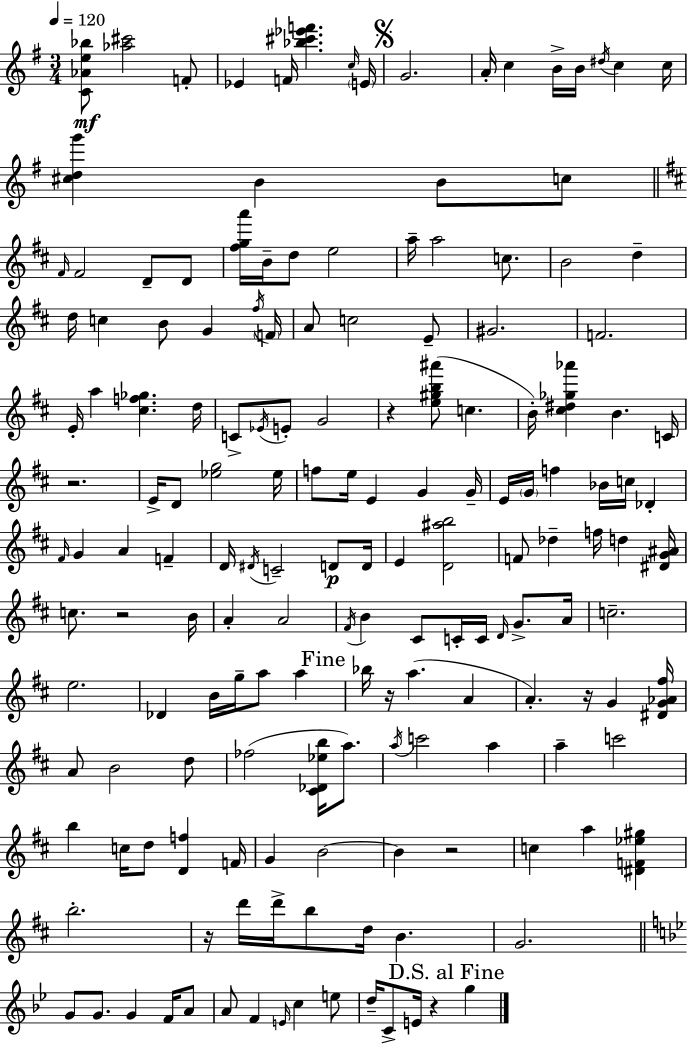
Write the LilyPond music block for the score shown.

{
  \clef treble
  \numericTimeSignature
  \time 3/4
  \key g \major
  \tempo 4 = 120
  <c' aes' e'' bes''>8\mf <aes'' cis'''>2 f'8-. | ees'4 f'16 <bes'' cis''' ees''' f'''>4. \grace { c''16 } \parenthesize e'16 | \mark \markup { \musicglyph "scripts.segno" } g'2. | a'16-. c''4 b'16-> b'16 \acciaccatura { dis''16 } c''4 c''16 | \break <cis'' d'' g'''>4 b'4 b'8 c''8 | \bar "||" \break \key d \major \grace { fis'16 } fis'2 d'8-- d'8 | <fis'' g'' a'''>16 b'16-- d''8 e''2 | a''16-- a''2 c''8. | b'2 d''4-- | \break d''16 c''4 b'8 g'4 \acciaccatura { fis''16 } \parenthesize f'16 | a'8 c''2 e'8-- | gis'2. | f'2. | \break e'16-. a''4 <cis'' f'' ges''>4. d''16 | c'8-> \acciaccatura { ees'16 } e'8-. g'2 | r4 <e'' gis'' b'' ais'''>8( c''4. | b'16-.) <cis'' dis'' ges'' aes'''>4 b'4. c'16 | \break r2. | e'16-> d'8 <ees'' g''>2 ees''16 | f''8 e''16 e'4 g'4 g'16-- | e'16 \parenthesize g'16 f''4 bes'16 c''16 des'4-. | \break \grace { fis'16 } g'4 a'4 f'4-- | d'16 \acciaccatura { dis'16 } c'2-- d'8\p d'16 | e'4 <d' ais'' b''>2 | f'8 des''4-- f''16 d''4 <dis' g' ais'>16 | \break c''8. r2 b'16 | a'4-. a'2 | \acciaccatura { fis'16 } b'4 cis'8 c'16-. c'16 \grace { d'16 } g'8.-> a'16 | c''2.-- | \break e''2. | des'4 b'16 g''16-- a''8 a''4 | \once \override Score.RehearsalMark.break-visibility = #begin-of-line-invisible \once \override Score.RehearsalMark.self-alignment-X = #RIGHT \mark "Fine" bes''16 r16 a''4.( a'4 | a'4.-.) r16 g'4 <dis' g' aes' fis''>16 | \break a'8 b'2 d''8 | fes''2( <cis' des' ees'' b''>16 a''8.) | \acciaccatura { a''16 } c'''2 a''4 | a''4-- c'''2 | \break b''4 c''16 d''8 <d' f''>4 f'16 | g'4 b'2~ | b'4 r2 | c''4 a''4 <dis' f' ees'' gis''>4 | \break b''2.-. | r16 d'''16 d'''16-> b''8 d''16 b'4. | g'2. | \bar "||" \break \key bes \major g'8 g'8. g'4 f'16 a'8 | a'8 f'4 \grace { e'16 } c''4 e''8 | d''16-- c'8-> e'16 r4 g''4 | \once \override Score.RehearsalMark.break-visibility = #begin-of-line-invisible \once \override Score.RehearsalMark.self-alignment-X = #RIGHT \mark "D.S. al Fine" \bar "|."
}